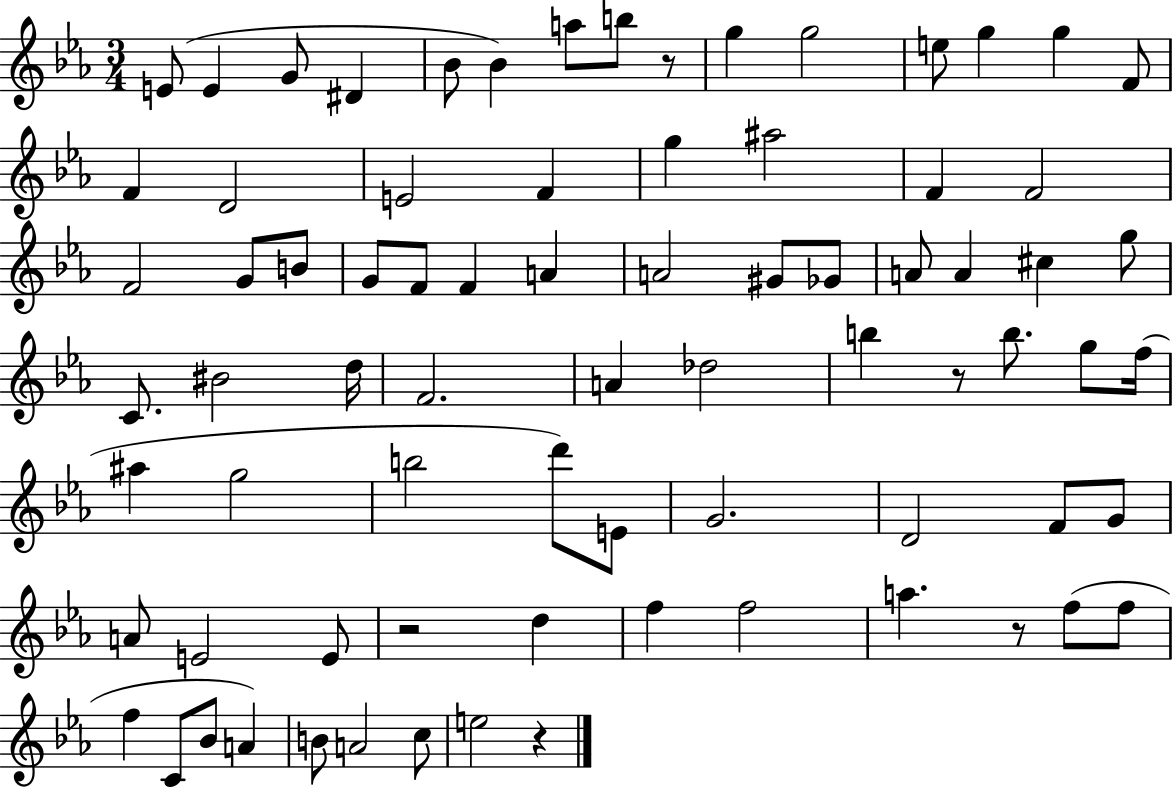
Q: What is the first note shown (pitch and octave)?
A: E4